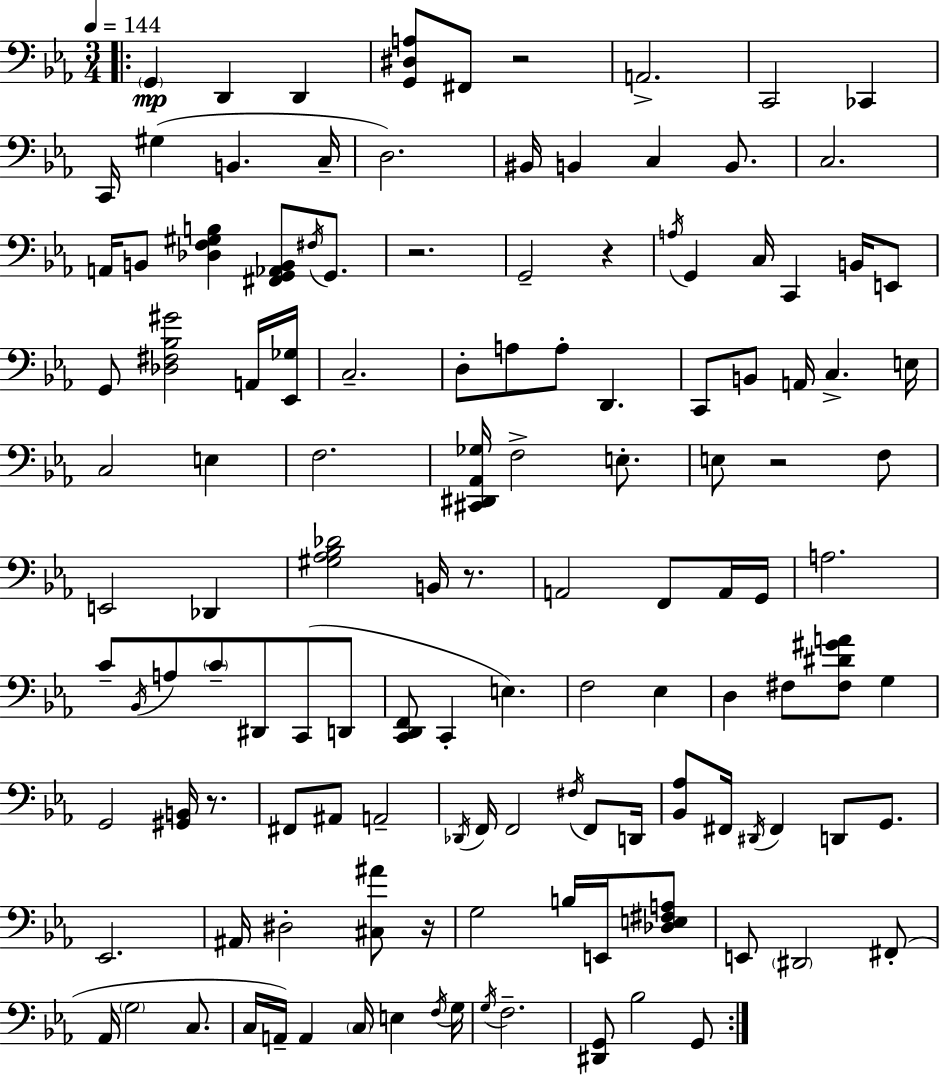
X:1
T:
M:3/4
L:1/8
Q:1/4=144
K:Cm clef=bass
|: !mp!G,,2 D,,2 D,,2 | [G,,^D,=A,] ^F,, z4 | !accent!=A,,6 | C,,4 _C,,2 |
C,,/2 (^G,2 =B,,3 !tenuto!C,/2 | D,6) | ^B,,/2 =B,,2 C,2 =B,,3/2 | C,6 |
=A,,/2 =B,, [_D,F,^G,=B,]2 [^F,,=G,,_A,,=B,,] {/^F,/2} =G,,3/2 | z6 | !tenuto!G,,4 z2 | {/=A,/2} G,,2 C,/2 C,,2 =B,,/2 =E,, |
G,, [_D,^F,B,^G]4 =A,,/2 [E,,_G,]/2 | !tenuto!C,6 | .D, =A, .=A, D,,3 | C,, =B,, =A,,/2 !accent!C,3 =E,/2 |
C,4 =E,2 | F,6 | [^C,,^D,,A,,_G,]/2 !accent!F,4 .=E,3/2 | =E, z4 F, |
=E,,4 _D,,2 | [^G,A,B,_D]4 =B,,/2 z3/2 | =A,,4 F,, =A,,/2 G,,/2 | =A,6 |
!tenuto!C {/B,,/2} =A, !tenuto!C ^D,, (C,, =D,, | [C,,D,,F,,] .C,,2 =E,3) | F,4 E,2 | D,2 ^F, [^F,^D^G=A] =G,2 |
G,,4 [^G,,=B,,]/2 z3/2 | ^F,, ^A,, !tenuto!=A,,4 | {/_D,,/2} F,,/2 F,,4 {/^F,/2} =F,, =D,,/2 | [B,,A,] ^F,,/2 {/^D,,/2} ^F,,2 =D,, G,,3/2 |
E,,6 | ^A,,/2 .^D,4 [^C,^A] z/2 | G,4 =B,/2 =E,,/2 [_D,=E,^F,=A,] | =E,, ^D,,4 (.^F,, |
A,,/2 G,4 C,3/2 | C,/2 !tenuto!=A,,/2) =A,,2 C,/2 =E,2 {/F,/2} G,/2 | {/G,/2} !tenuto!F,6 | [^D,,G,,] B,4 G,, :|